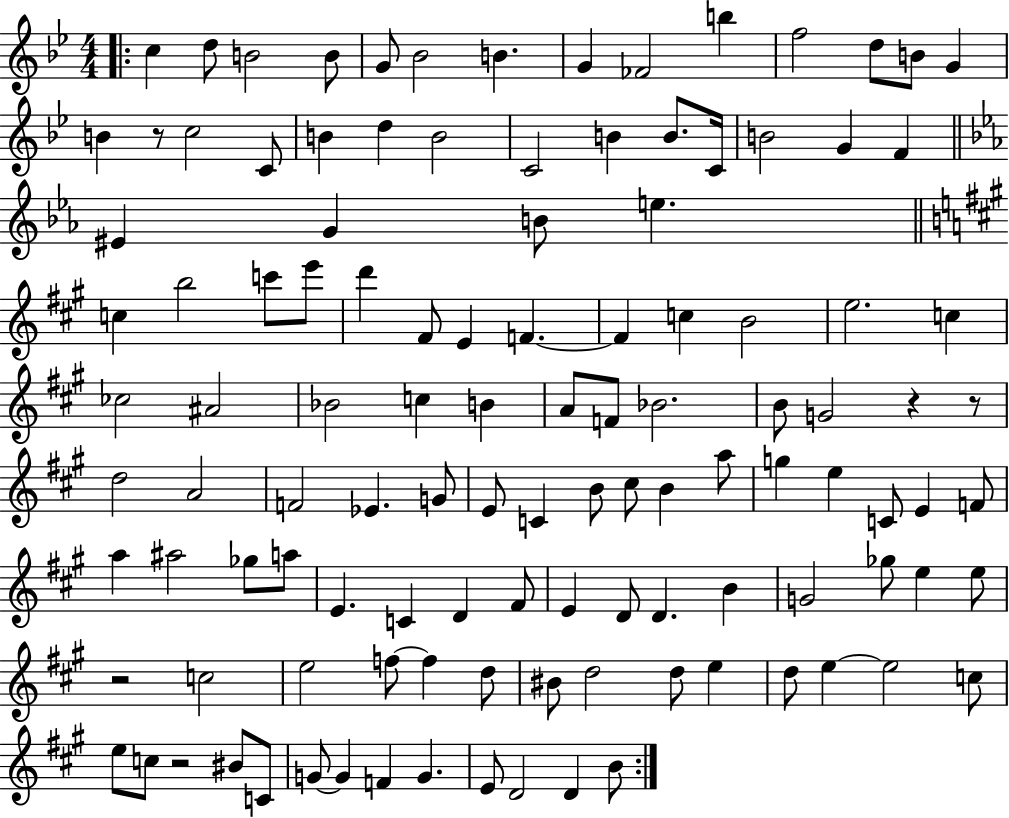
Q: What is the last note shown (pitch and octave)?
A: B4